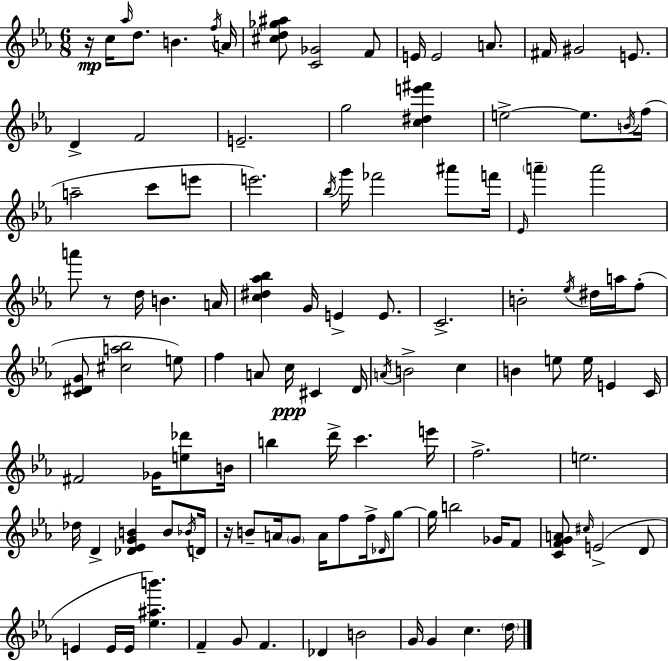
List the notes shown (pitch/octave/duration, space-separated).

R/s C5/s {Ab5/s} D5/e. B4/q. {F5/s} A4/s [C#5,D5,Gb5,A#5]/e [C4,Gb4]/h F4/e E4/s E4/h A4/e. F#4/s G#4/h E4/e. D4/q F4/h E4/h. G5/h [C5,D#5,E6,F#6]/q E5/h E5/e. {B4/s} F5/s A5/h C6/e E6/e E6/h. {Bb5/s} G6/s Fb6/h A#6/e F6/s {Eb4/s} A6/q A6/h A6/e R/e D5/s B4/q. A4/s [C5,D#5,Ab5,Bb5]/q G4/s E4/q E4/e. C4/h. B4/h {Eb5/s} D#5/s A5/s F5/e [C4,D#4,G4]/e [C#5,A5,Bb5]/h E5/e F5/q A4/e C5/s C#4/q D4/s {A4/s} B4/h C5/q B4/q E5/e E5/s E4/q C4/s F#4/h Gb4/s [E5,Db6]/e B4/s B5/q D6/s C6/q. E6/s F5/h. E5/h. Db5/s D4/q [Db4,Eb4,G4,B4]/q B4/e {Bb4/s} D4/s R/s B4/e A4/s G4/e A4/s F5/e F5/s {Db4/s} G5/e G5/s B5/h Gb4/s F4/e [C4,F4,G4,A4]/e {C#5/s} E4/h D4/e E4/q E4/s E4/s [Eb5,A#5,B6]/q. F4/q G4/e F4/q. Db4/q B4/h G4/s G4/q C5/q. D5/s